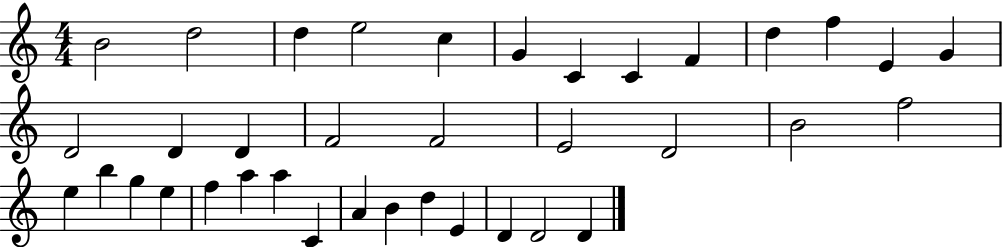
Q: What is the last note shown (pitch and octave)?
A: D4